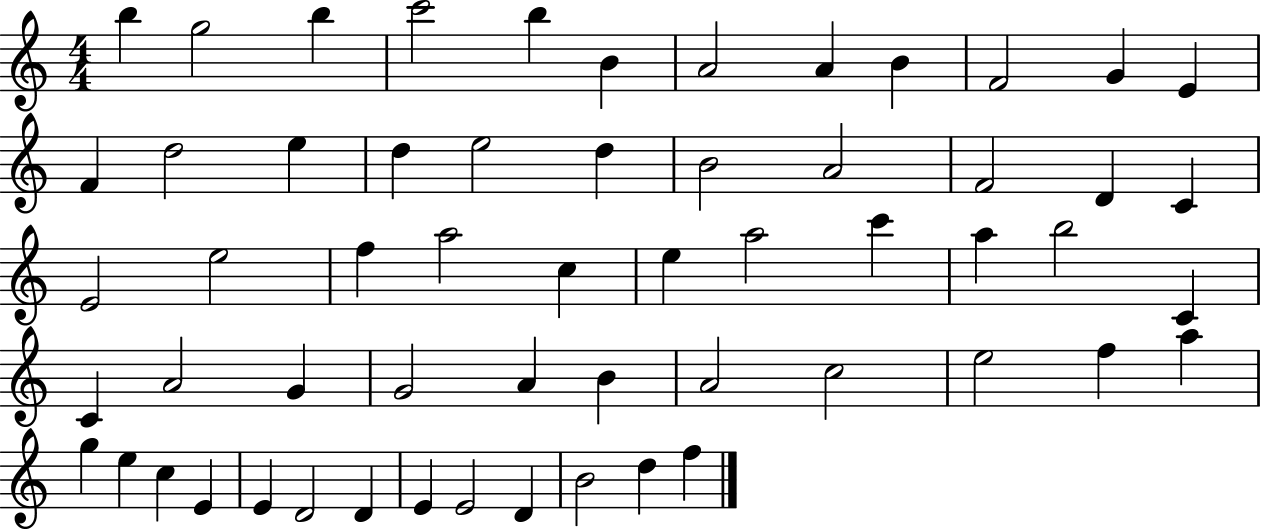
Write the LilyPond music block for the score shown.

{
  \clef treble
  \numericTimeSignature
  \time 4/4
  \key c \major
  b''4 g''2 b''4 | c'''2 b''4 b'4 | a'2 a'4 b'4 | f'2 g'4 e'4 | \break f'4 d''2 e''4 | d''4 e''2 d''4 | b'2 a'2 | f'2 d'4 c'4 | \break e'2 e''2 | f''4 a''2 c''4 | e''4 a''2 c'''4 | a''4 b''2 c'4 | \break c'4 a'2 g'4 | g'2 a'4 b'4 | a'2 c''2 | e''2 f''4 a''4 | \break g''4 e''4 c''4 e'4 | e'4 d'2 d'4 | e'4 e'2 d'4 | b'2 d''4 f''4 | \break \bar "|."
}